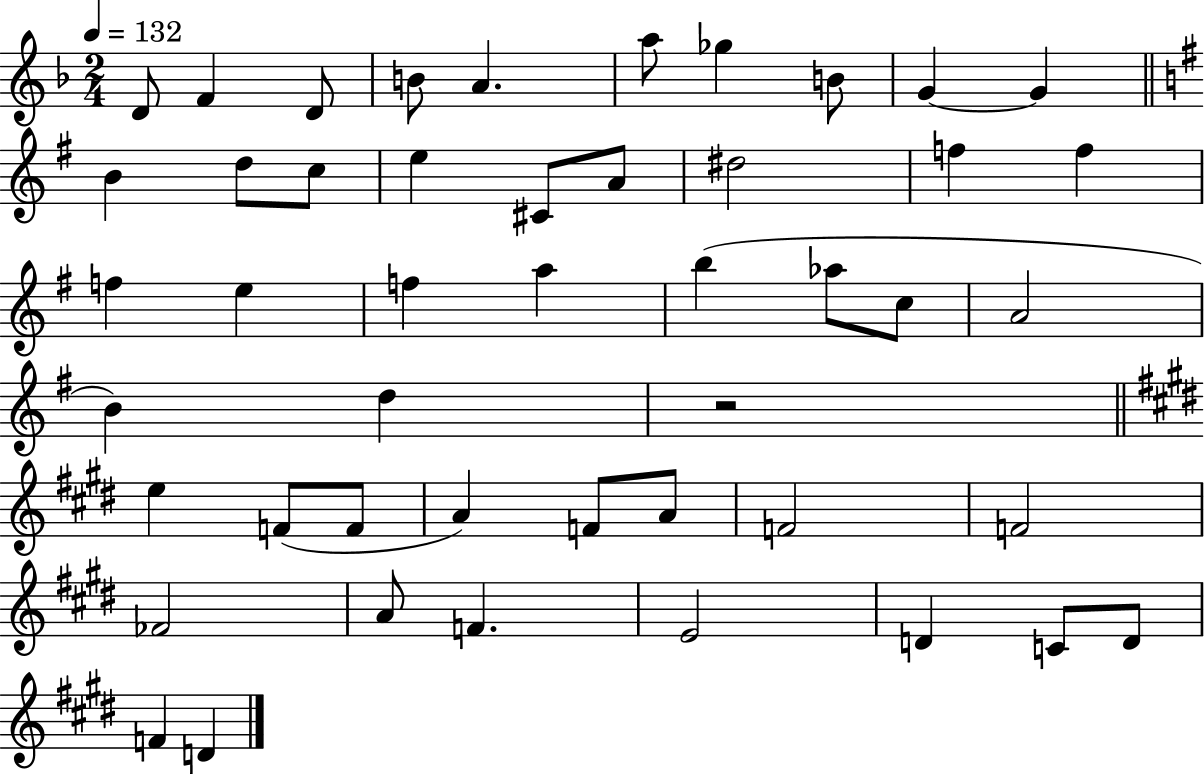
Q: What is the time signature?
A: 2/4